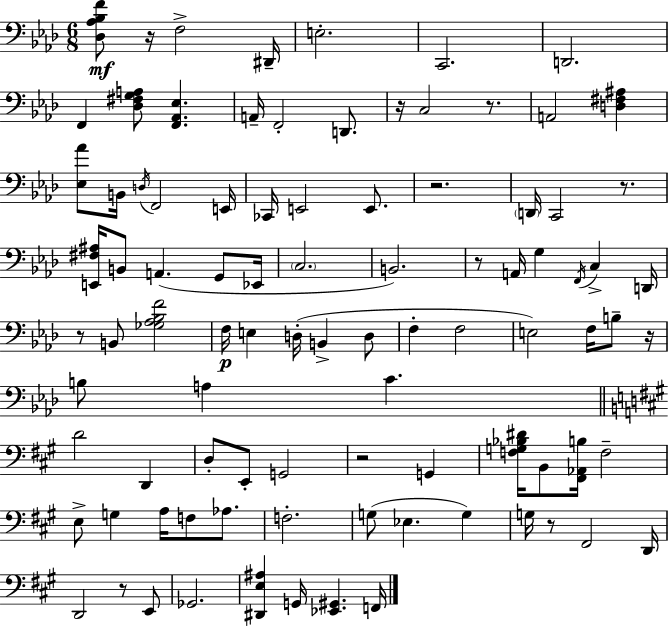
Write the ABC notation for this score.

X:1
T:
M:6/8
L:1/8
K:Ab clef=bass
!mf![D,A,B,F] z/2 !accent!F,4 !tenuto!^D,,/2 | .=E,6 | C,,6 | =D,,6 |
F,,2 [D,^F,G,=A,] [=F,,_A,,E,]3 | !tenuto!=A,,/2 .F,,4 =D,,3/2 | z/2 C,4 z3/2 | =A,,4 [=D,^F,^A,]2 |
[E,A] =B,,/2 {/=D,/2} F,,4 =E,,/2 | _C,,/2 =E,,4 =E,,3/2 | z6 | =D,,/2 C,,4 z3/2 |
[=E,,^F,^A,]/2 =B,, (=A,,3 G,, _E,,/2 | C,6 | =B,,6) | z =A,,/2 G,2 {/F,,/2} !accent!C,2 =D,,/2 |
z =B,, [_G,A,_B,F]4 | !p!F,/2 =E,2 (.=D,/2 !accent!=B,,2 =D, | .F,2 F,4 | =E,4) F,/2 !tenuto!=B, z/2 |
=B, =A,2 C3 ||
K:A clef=bass
D4 D,,2 | .D, .E,, =G,,4 | z4 =G,,2 | [=F,=G,_B,^D]/2 =B,, [^F,,_A,,=B,]/2 !tenuto!=F,4 |
!accent!E, =G,2 A,/2 =F, _A,3/2 | .=F,6 | (=G, _E,3 =G,2) | =G,/2 z F,,4 D,,/2 |
D,,4 z E,, | _G,,6 | [^D,,E,^A,]2 =G,,/2 [_E,,^G,,]3 =F,,/2 |]